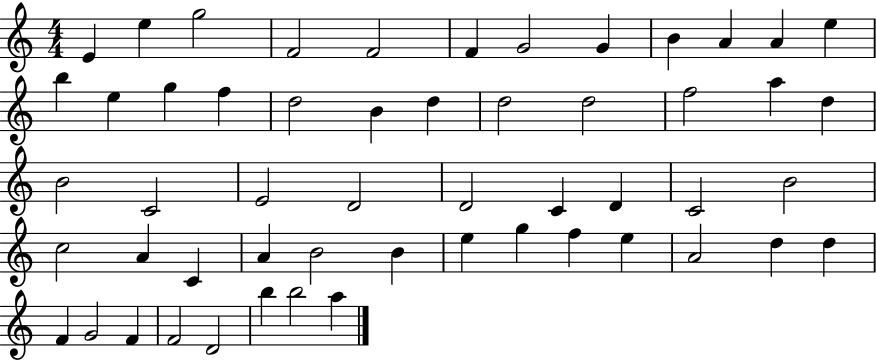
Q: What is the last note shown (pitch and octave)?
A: A5